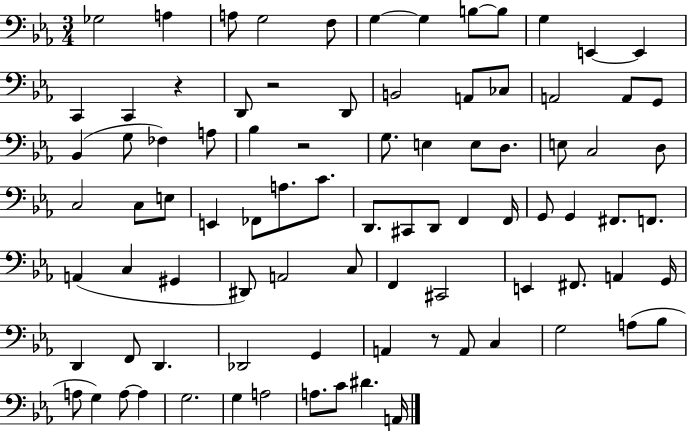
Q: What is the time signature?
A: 3/4